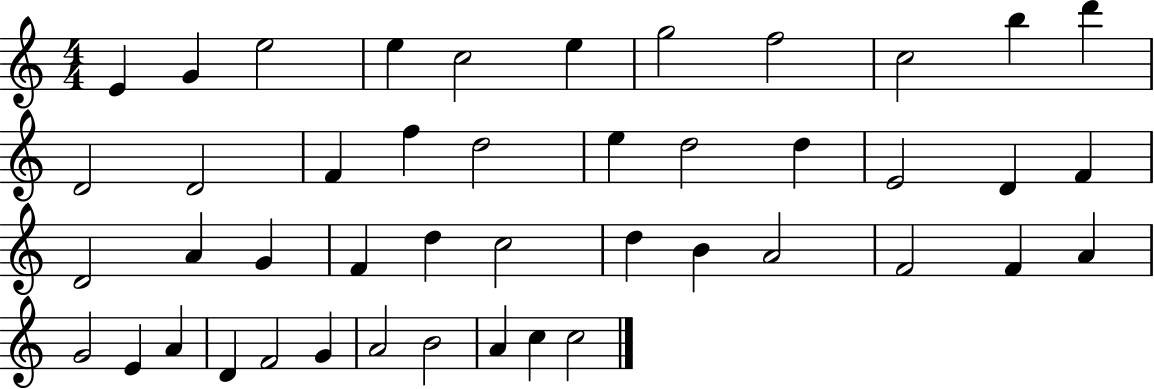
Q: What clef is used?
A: treble